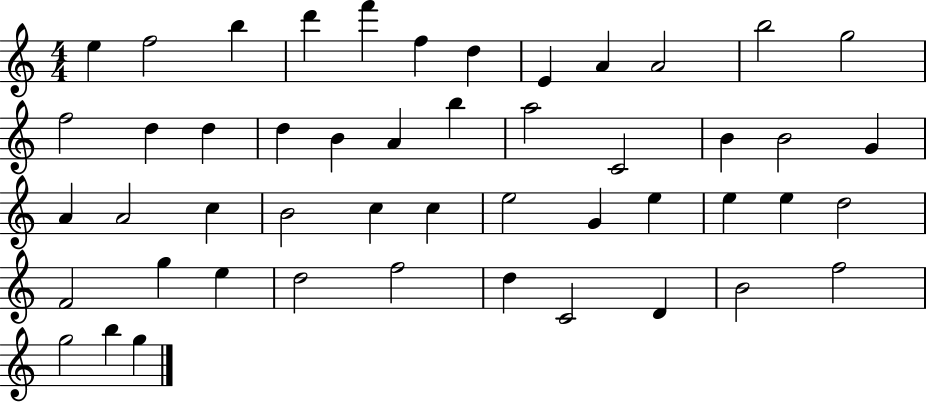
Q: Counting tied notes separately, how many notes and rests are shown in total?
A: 49